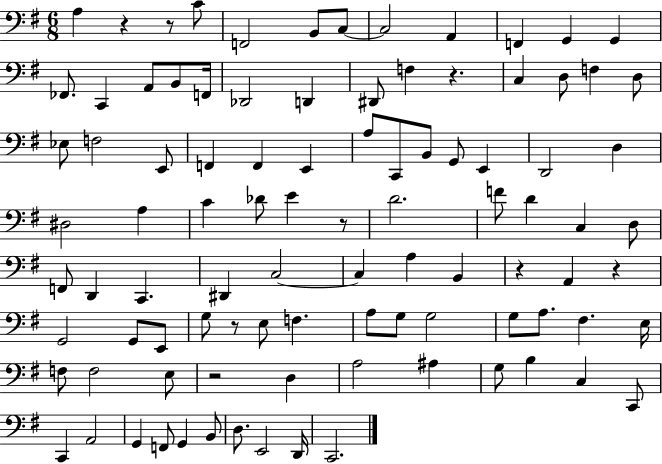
A3/q R/q R/e C4/e F2/h B2/e C3/e C3/h A2/q F2/q G2/q G2/q Fb2/e. C2/q A2/e B2/e F2/s Db2/h D2/q D#2/e F3/q R/q. C3/q D3/e F3/q D3/e Eb3/e F3/h E2/e F2/q F2/q E2/q A3/e C2/e B2/e G2/e E2/q D2/h D3/q D#3/h A3/q C4/q Db4/e E4/q R/e D4/h. F4/e D4/q C3/q D3/e F2/e D2/q C2/q. D#2/q C3/h C3/q A3/q B2/q R/q A2/q R/q G2/h G2/e E2/e G3/e R/e E3/e F3/q. A3/e G3/e G3/h G3/e A3/e. F#3/q. E3/s F3/e F3/h E3/e R/h D3/q A3/h A#3/q G3/e B3/q C3/q C2/e C2/q A2/h G2/q F2/e G2/q B2/e D3/e. E2/h D2/s C2/h.